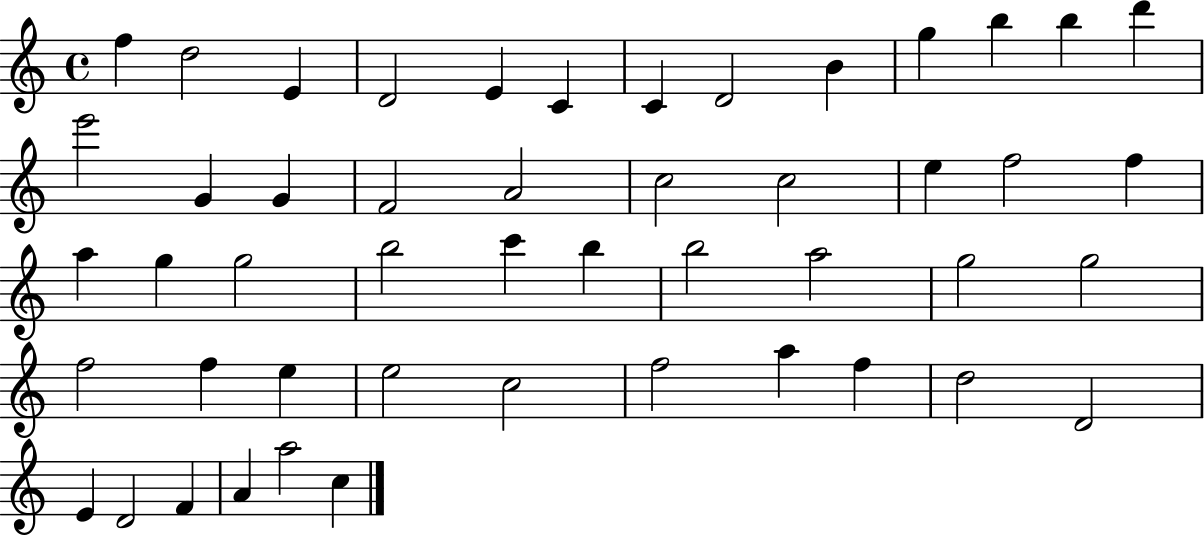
F5/q D5/h E4/q D4/h E4/q C4/q C4/q D4/h B4/q G5/q B5/q B5/q D6/q E6/h G4/q G4/q F4/h A4/h C5/h C5/h E5/q F5/h F5/q A5/q G5/q G5/h B5/h C6/q B5/q B5/h A5/h G5/h G5/h F5/h F5/q E5/q E5/h C5/h F5/h A5/q F5/q D5/h D4/h E4/q D4/h F4/q A4/q A5/h C5/q